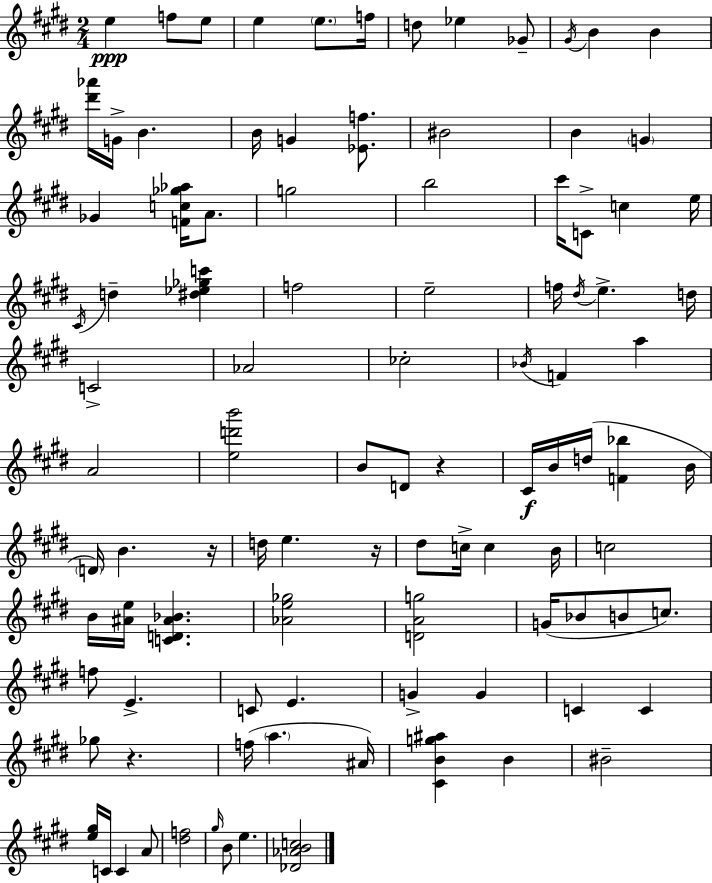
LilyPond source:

{
  \clef treble
  \numericTimeSignature
  \time 2/4
  \key e \major
  e''4\ppp f''8 e''8 | e''4 \parenthesize e''8. f''16 | d''8 ees''4 ges'8-- | \acciaccatura { gis'16 } b'4 b'4 | \break <dis''' aes'''>16 g'16-> b'4. | b'16 g'4 <ees' f''>8. | bis'2 | b'4 \parenthesize g'4 | \break ges'4 <f' c'' ges'' aes''>16 a'8. | g''2 | b''2 | cis'''16 c'8-> c''4 e''16 | \break \acciaccatura { cis'16 } d''4-- <dis'' ees'' ges'' c'''>4 | f''2 | e''2-- | f''16 \acciaccatura { dis''16 } e''4.-> d''16 | \break c'2-> | aes'2 | ces''2-. | \acciaccatura { bes'16 } f'4 a''4 | \break a'2 | <e'' d''' b'''>2 | b'8 d'8 r4 | cis'16\f b'16 d''16( <f' bes''>4 b'16 | \break \parenthesize d'16) b'4. r16 | d''16 e''4. r16 | dis''8 c''16-> c''4 b'16 | c''2 | \break b'16 <ais' e''>16 <c' d' ais' bes'>4. | <aes' e'' ges''>2 | <d' a' g''>2 | g'16( bes'8 b'8 c''8.) | \break f''8 e'4.-> | c'8 e'4. | g'4-> g'4 | c'4 c'4 | \break ges''8 r4. | f''16( \parenthesize a''4. ais'16) | <cis' b' g'' ais''>4 b'4 | bis'2-- | \break <e'' gis''>16 c'16 c'4 a'8 | <dis'' f''>2 | \grace { gis''16 } b'8 e''4. | <des' aes' b' c''>2 | \break \bar "|."
}